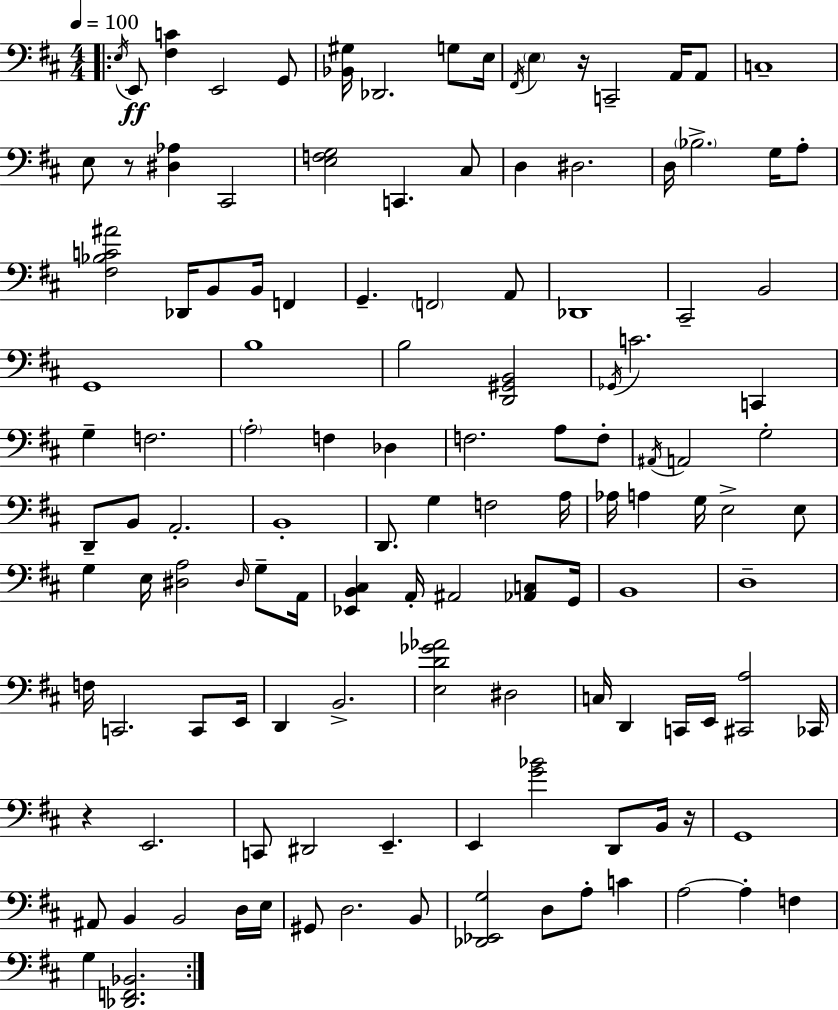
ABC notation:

X:1
T:
M:4/4
L:1/8
Q:1/4=100
K:D clef=bass
|: {/E,/2} !ff!E,, [F,=C]2 E,,4 G,, | [_B,,^G,]/2 _D,,6 =G, E,/2 | {/F,,/2} E,2 z/2 !tenuto!=C,,4 A,,/2 A,, | !tenuto!=C,8 |
E, z [^D,_A,]2 C,,4 | [E,=F,G,]4 =C,,3 ^C, | D,2 ^D,6 | D,/2 !accent!_B,6 G,/2 .A, |
[F,_B,=C^A]4 _D,,/2 =B,, =B,,/2 =F,,2 | !tenuto!G,,3 =F,,4 A,, | _D,,8 | !tenuto!C,,4 B,,4 |
G,,8 | B,8 | B,4 [D,,^G,,B,,]4 | {/_G,,/2} =C6 =C,,2 |
!tenuto!G,2 =F,6 | .A,4 =F,2 _D,2 | =F,6 A, .=F, | {/^A,,/2} =A,,4 .G,4 |
!tenuto!D,, B,, .A,,6 | .B,,8 | D,,3/2 G,2 =F,4 A,/2 | _A,/2 =A,2 G,/2 !accent!E,4 E, |
G,2 E,/2 [^D,A,]4 {^D,/2} !tenuto!G, A,,/2 | [_E,,B,,C,]2 .A,,/2 ^A,,4 [_A,,=C,] G,,/2 | B,,8 | !tenuto!D,8 |
=F,/2 =C,,6 =C,, E,,/2 | D,,2 !accent!B,,6 | [E,D_G_A]4 ^D,4 | =C,/2 D,,2 =C,,/2 E,,/2 [^C,,A,]4 _C,,/2 |
z2 E,,6 | =C,, ^D,,4 !tenuto!E,,3 | E,,2 [G_B]4 D,, =B,,/2 z/2 | G,,8 |
^A,, B,,2 B,,4 D,/2 E,/2 | ^G,, D,6 B,, | [_D,,_E,,G,]4 =D, .A, =C2 | A,4- .A,2 =F,2 |
G,2 [_D,,=F,,_B,,]6 :|